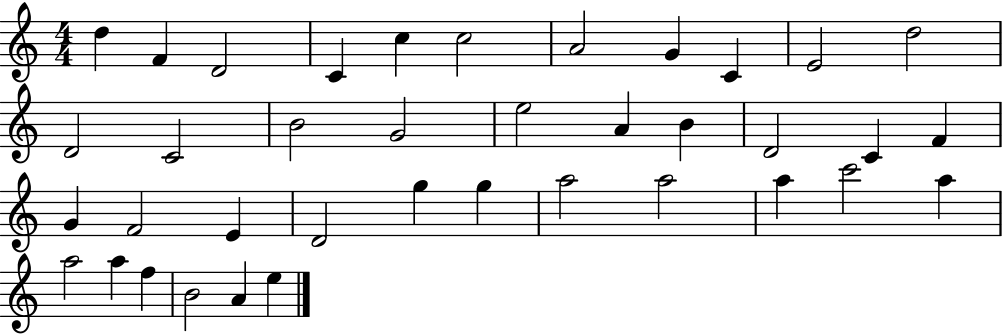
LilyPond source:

{
  \clef treble
  \numericTimeSignature
  \time 4/4
  \key c \major
  d''4 f'4 d'2 | c'4 c''4 c''2 | a'2 g'4 c'4 | e'2 d''2 | \break d'2 c'2 | b'2 g'2 | e''2 a'4 b'4 | d'2 c'4 f'4 | \break g'4 f'2 e'4 | d'2 g''4 g''4 | a''2 a''2 | a''4 c'''2 a''4 | \break a''2 a''4 f''4 | b'2 a'4 e''4 | \bar "|."
}